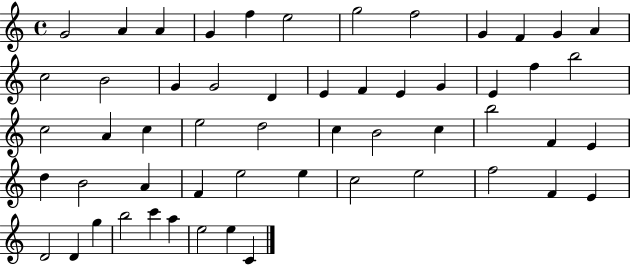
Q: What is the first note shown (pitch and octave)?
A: G4